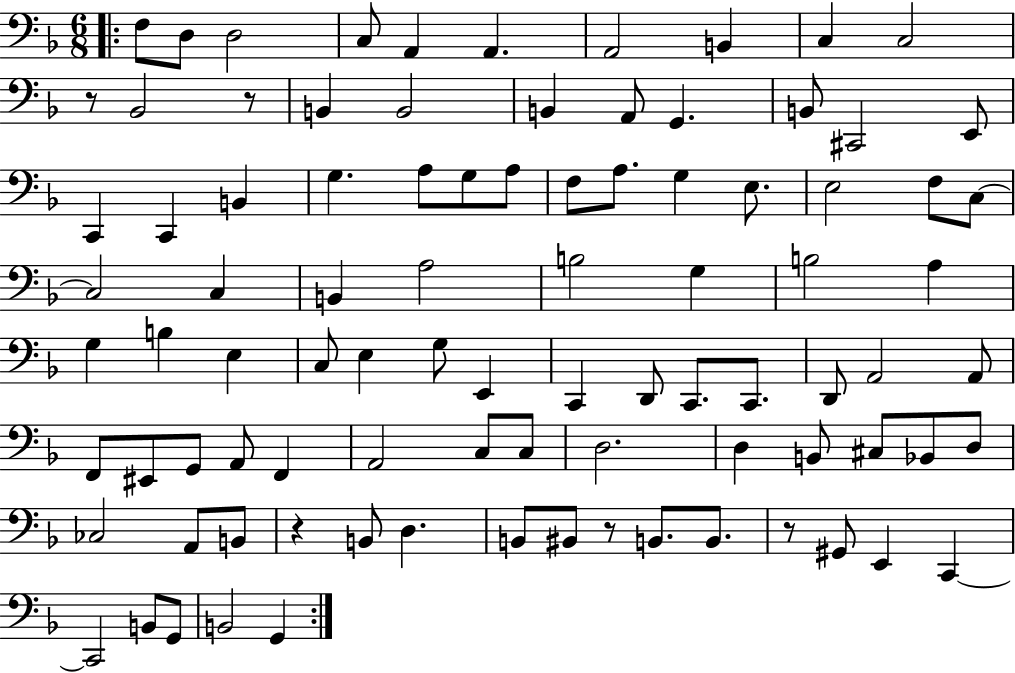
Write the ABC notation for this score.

X:1
T:
M:6/8
L:1/8
K:F clef=bass
|: F, D, D,4 | C, A,,2 A,,3 | A,,4 =B,,2 | C,2 C,4 |
z B,,4 z | =B,,2 =B,,4 | =B,,2 A,, G,,3 | =B,, ^C,,4 E,, |
C,,2 C,,2 =B,,2 | G,3 A, G, A, | F, A,3/2 G,2 E,3/2 | E,4 F, C,- |
C,4 C,2 | =B,,2 A,4 | =B,4 G,2 | =B,4 A,2 |
G,2 =B,2 E,2 | C, E,2 G, E,,2 | C,,2 D,, C,,3/2 C,,3/2 | D,, A,,4 A,, |
F,, ^E,, G,, A,, F,,2 | A,,4 C, C, | D,6 | D,2 =B,, ^C, _B,, D, |
_C,4 A,, =B,, | z2 =B,, D,3 | =B,, ^B,, z =B,,3/2 =B,,3/2 | z ^G,, E,,2 C,,2- |
C,,4 =B,, G,, | =B,,4 G,,2 :|